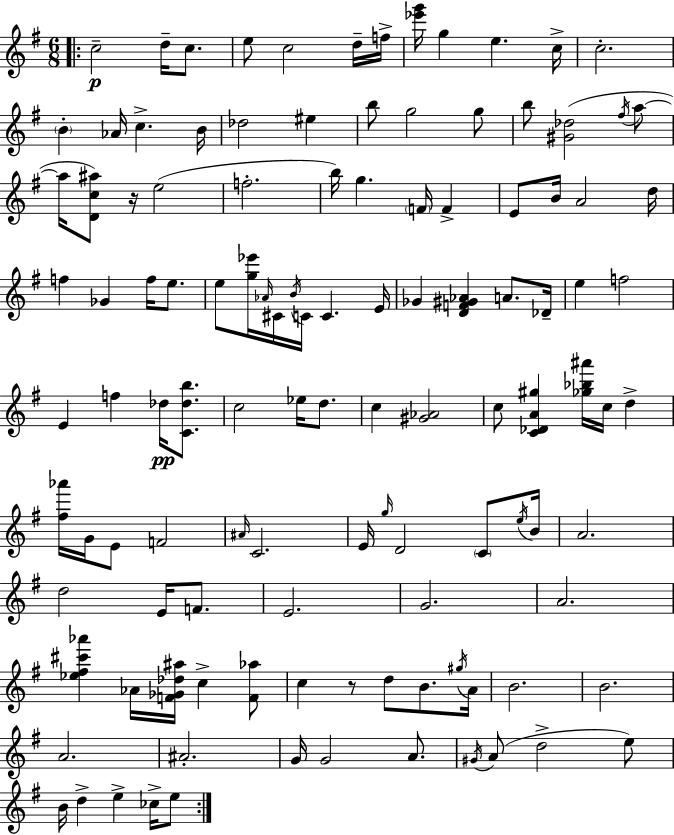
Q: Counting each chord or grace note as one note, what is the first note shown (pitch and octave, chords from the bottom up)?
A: C5